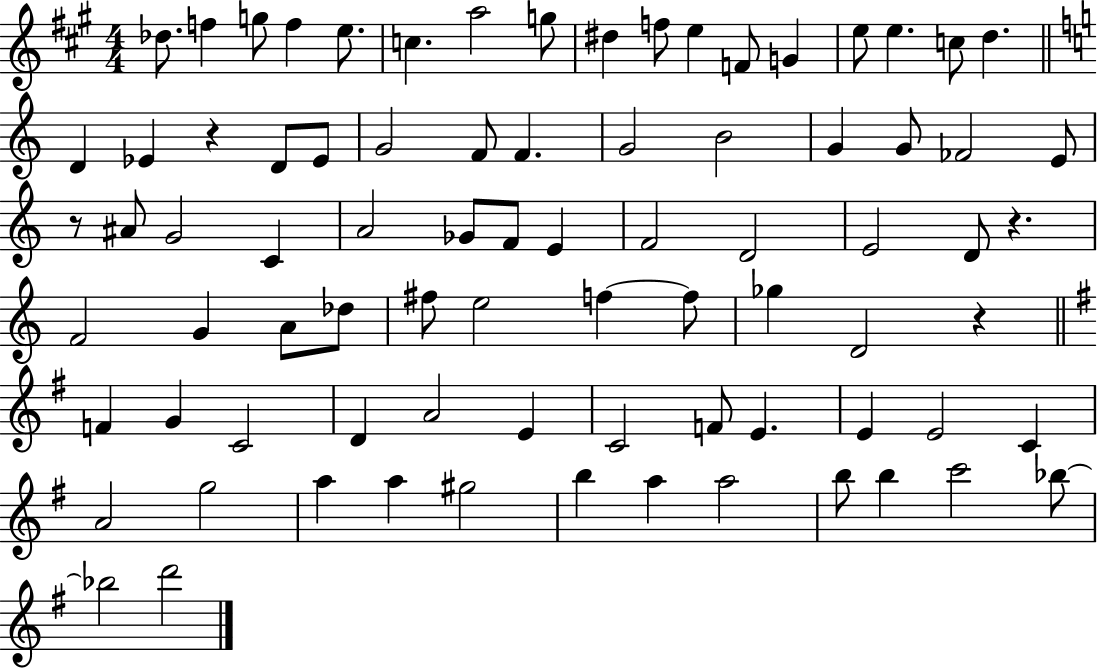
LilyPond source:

{
  \clef treble
  \numericTimeSignature
  \time 4/4
  \key a \major
  des''8. f''4 g''8 f''4 e''8. | c''4. a''2 g''8 | dis''4 f''8 e''4 f'8 g'4 | e''8 e''4. c''8 d''4. | \break \bar "||" \break \key c \major d'4 ees'4 r4 d'8 ees'8 | g'2 f'8 f'4. | g'2 b'2 | g'4 g'8 fes'2 e'8 | \break r8 ais'8 g'2 c'4 | a'2 ges'8 f'8 e'4 | f'2 d'2 | e'2 d'8 r4. | \break f'2 g'4 a'8 des''8 | fis''8 e''2 f''4~ f''8 | ges''4 d'2 r4 | \bar "||" \break \key g \major f'4 g'4 c'2 | d'4 a'2 e'4 | c'2 f'8 e'4. | e'4 e'2 c'4 | \break a'2 g''2 | a''4 a''4 gis''2 | b''4 a''4 a''2 | b''8 b''4 c'''2 bes''8~ | \break bes''2 d'''2 | \bar "|."
}